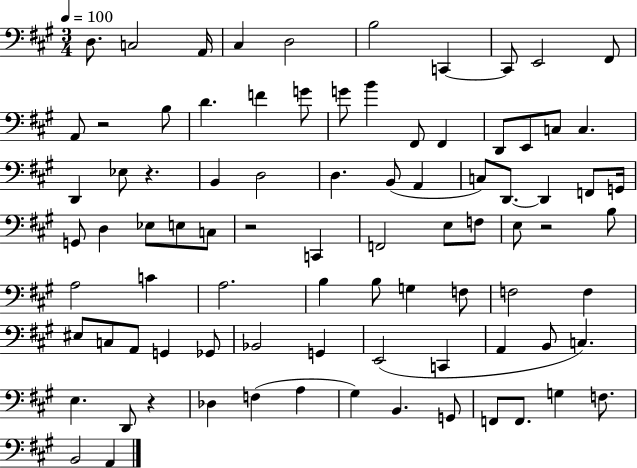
D3/e. C3/h A2/s C#3/q D3/h B3/h C2/q C2/e E2/h F#2/e A2/e R/h B3/e D4/q. F4/q G4/e G4/e B4/q F#2/e F#2/q D2/e E2/e C3/e C3/q. D2/q Eb3/e R/q. B2/q D3/h D3/q. B2/e A2/q C3/e D2/e. D2/q F2/e G2/s G2/e D3/q Eb3/e E3/e C3/e R/h C2/q F2/h E3/e F3/e E3/e R/h B3/e A3/h C4/q A3/h. B3/q B3/e G3/q F3/e F3/h F3/q E#3/e C3/e A2/e G2/q Gb2/e Bb2/h G2/q E2/h C2/q A2/q B2/e C3/q. E3/q. D2/e R/q Db3/q F3/q A3/q G#3/q B2/q. G2/e F2/e F2/e. G3/q F3/e. B2/h A2/q